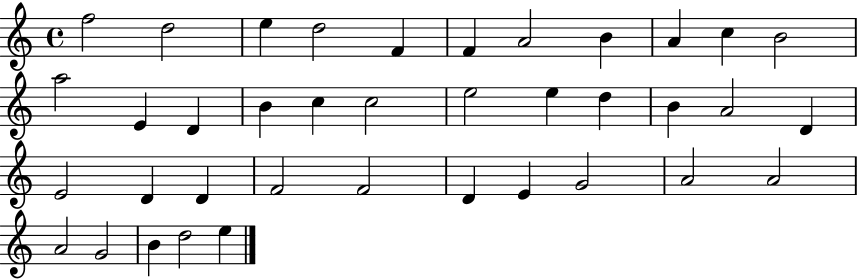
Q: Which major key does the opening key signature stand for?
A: C major